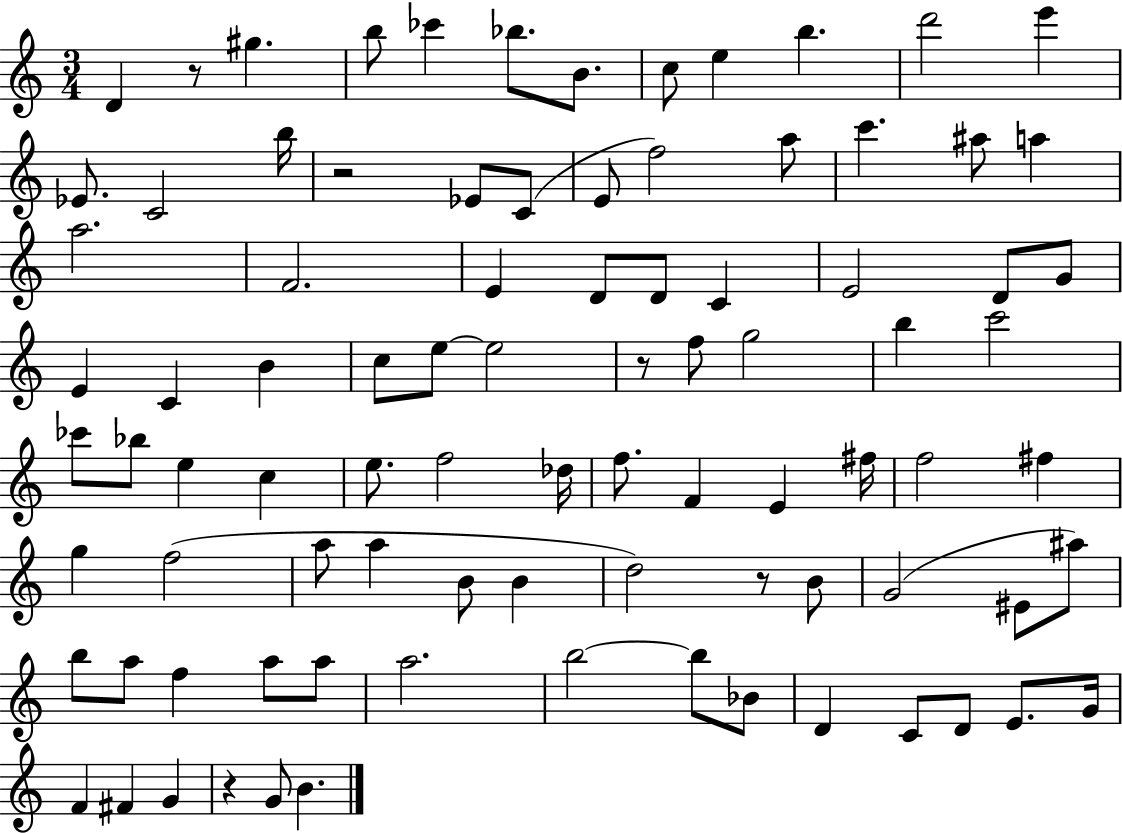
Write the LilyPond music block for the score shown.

{
  \clef treble
  \numericTimeSignature
  \time 3/4
  \key c \major
  d'4 r8 gis''4. | b''8 ces'''4 bes''8. b'8. | c''8 e''4 b''4. | d'''2 e'''4 | \break ees'8. c'2 b''16 | r2 ees'8 c'8( | e'8 f''2) a''8 | c'''4. ais''8 a''4 | \break a''2. | f'2. | e'4 d'8 d'8 c'4 | e'2 d'8 g'8 | \break e'4 c'4 b'4 | c''8 e''8~ e''2 | r8 f''8 g''2 | b''4 c'''2 | \break ces'''8 bes''8 e''4 c''4 | e''8. f''2 des''16 | f''8. f'4 e'4 fis''16 | f''2 fis''4 | \break g''4 f''2( | a''8 a''4 b'8 b'4 | d''2) r8 b'8 | g'2( eis'8 ais''8) | \break b''8 a''8 f''4 a''8 a''8 | a''2. | b''2~ b''8 bes'8 | d'4 c'8 d'8 e'8. g'16 | \break f'4 fis'4 g'4 | r4 g'8 b'4. | \bar "|."
}